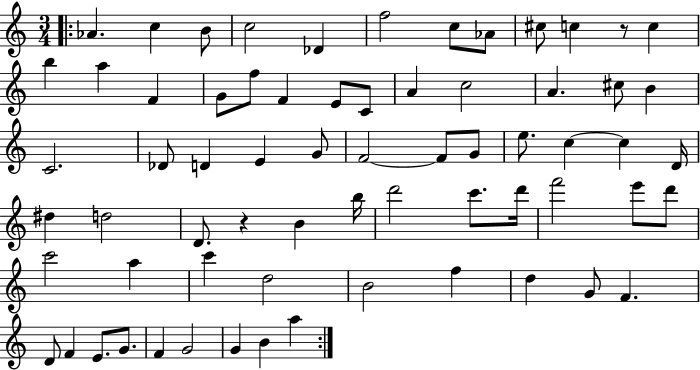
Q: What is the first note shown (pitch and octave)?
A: Ab4